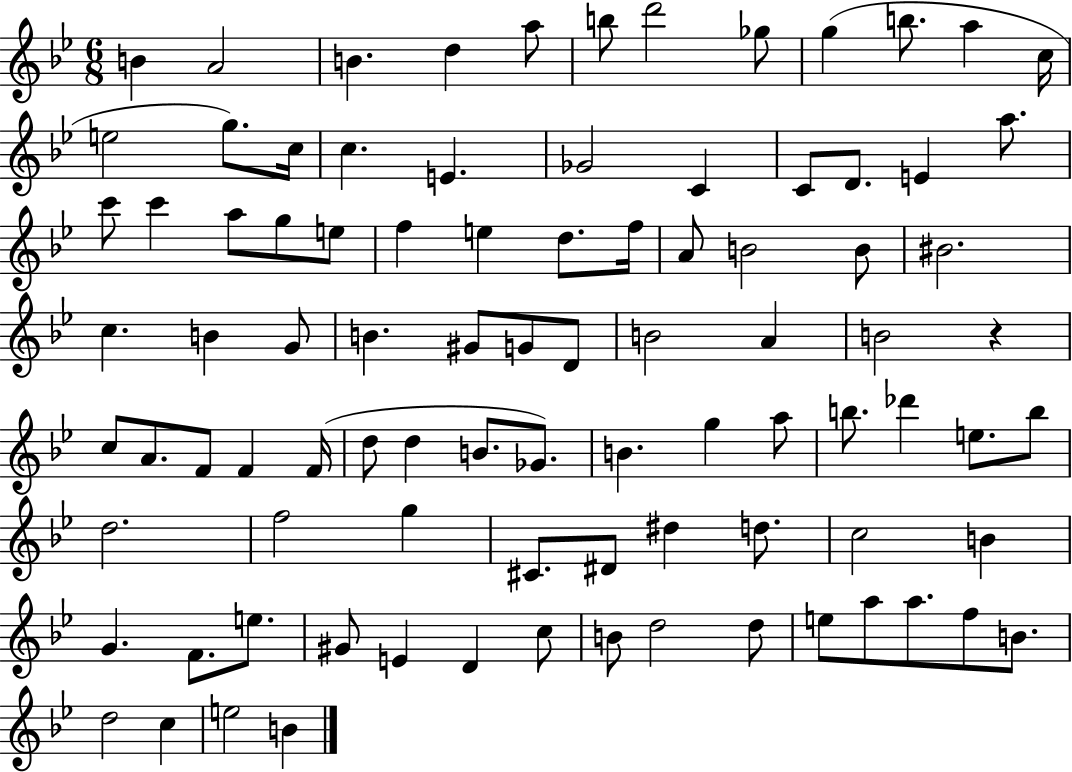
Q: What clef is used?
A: treble